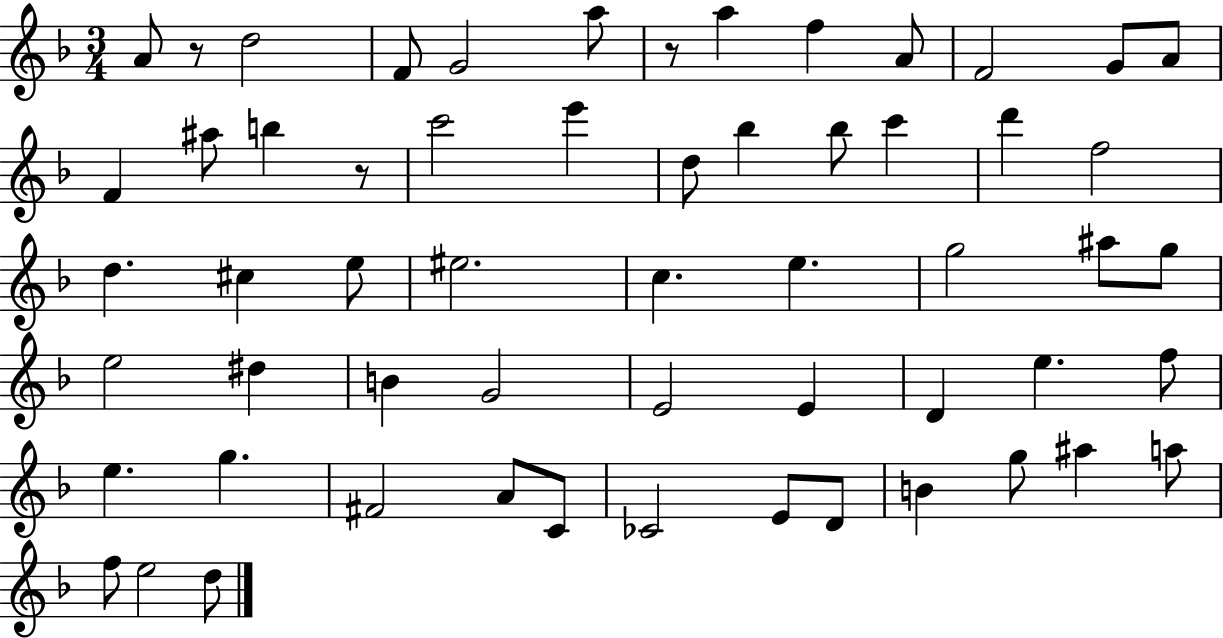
X:1
T:
M:3/4
L:1/8
K:F
A z d4 | F G4 a | z a2 f2 A | F4 G A |
F2 ^a =b2 z | c'4 e'2 | d b2 b c'2 | d'2 f4 |
d3 ^c2 e | ^e6 | c3 e3 | g4 ^a g |
e4 ^d2 | =B2 G4 | E4 E2 | D2 e3 f |
e3 g3 | ^F4 A C | _C4 E D | =B2 g ^a2 =a |
f e4 d |]